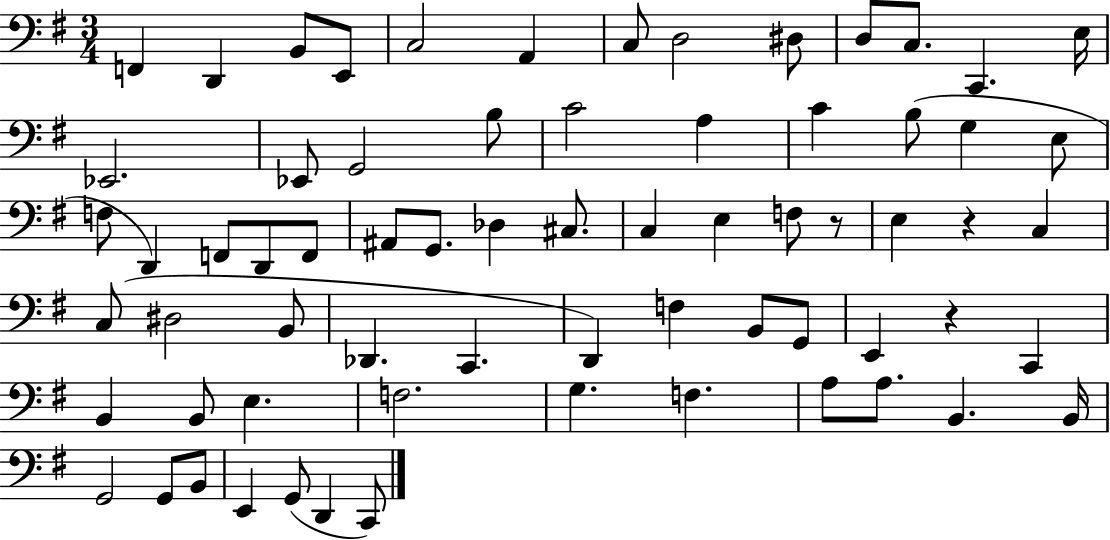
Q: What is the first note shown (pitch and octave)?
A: F2